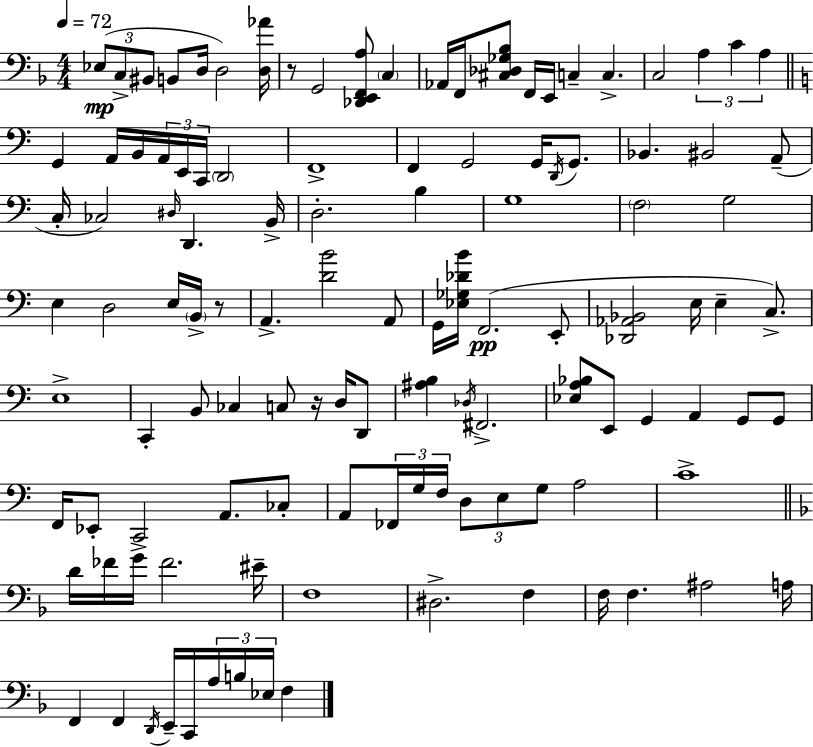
X:1
T:
M:4/4
L:1/8
Q:1/4=72
K:Dm clef=bass
(3(!mp!_E, !accent!C, ^B,, =B,, D,/2 D,4) [D,_A]/2 | z G,,4 [_D,,E,,F,,A,] C,2 | _A,,/2 F,,/2 [^C,_D,_G,B,] F,,/2 E,,/2 !tenuto!=C,2 !accent!=C,3 | C,4 (3A,2 C2 A,2 ||
K:C clef=bass
G,,2 A,,/2 B,,/2 (3A,,/2 E,,/2 C,,/2 D,,4 | !accent!F,,8 | F,,2 G,,4 G,,/2 {/D,,/2} G,,3/2 | _B,,3 ^B,,4 (!tenuto!A,, |
.C,/2 _C,4) {^D,/2} =D,,3 !accent!B,,/2 | .D,6 B,2 | G,8 | F,4 G,4 |
E,2 D,4 E,/2 !accent!B,,/2 z | !accent!A,,3 [DB]4 A,, | G,,/2 [_E,_G,_DB]/2 (!pp!F,,6 .=E,, | [_D,,_A,,_B,,]4 E,/2 !tenuto!E,2 !accent!C,3/2) |
!accent!E,8 | .C,,2 B,, _C,2 =C, z/2 D,/2 D,, | [^A,B,]2 {/_D,/2} !accent!^F,,6 | [_E,A,_B,] =E,, G,,2 A,,2 G,, G,, |
F,,/2 ._E,, C,,4 A,,3/2 ._C, | A,, (3_F,,/2 G,/2 =F,/2 (3D, E, G, A,4 | !accent!C8 ||
K:F clef=bass
D/2 _F/2 !accent!G/2 _F6 !tenuto!^E/2 | F,8 | !accent!^D,6 F,2 | F,/2 F,3 ^A,4 =A,/2 |
F,,2 F,,2 {/D,,/2} !tenuto!E,,/2 C,,/2 (3A,/2 =B,/2 _E,/2 F,2 |]